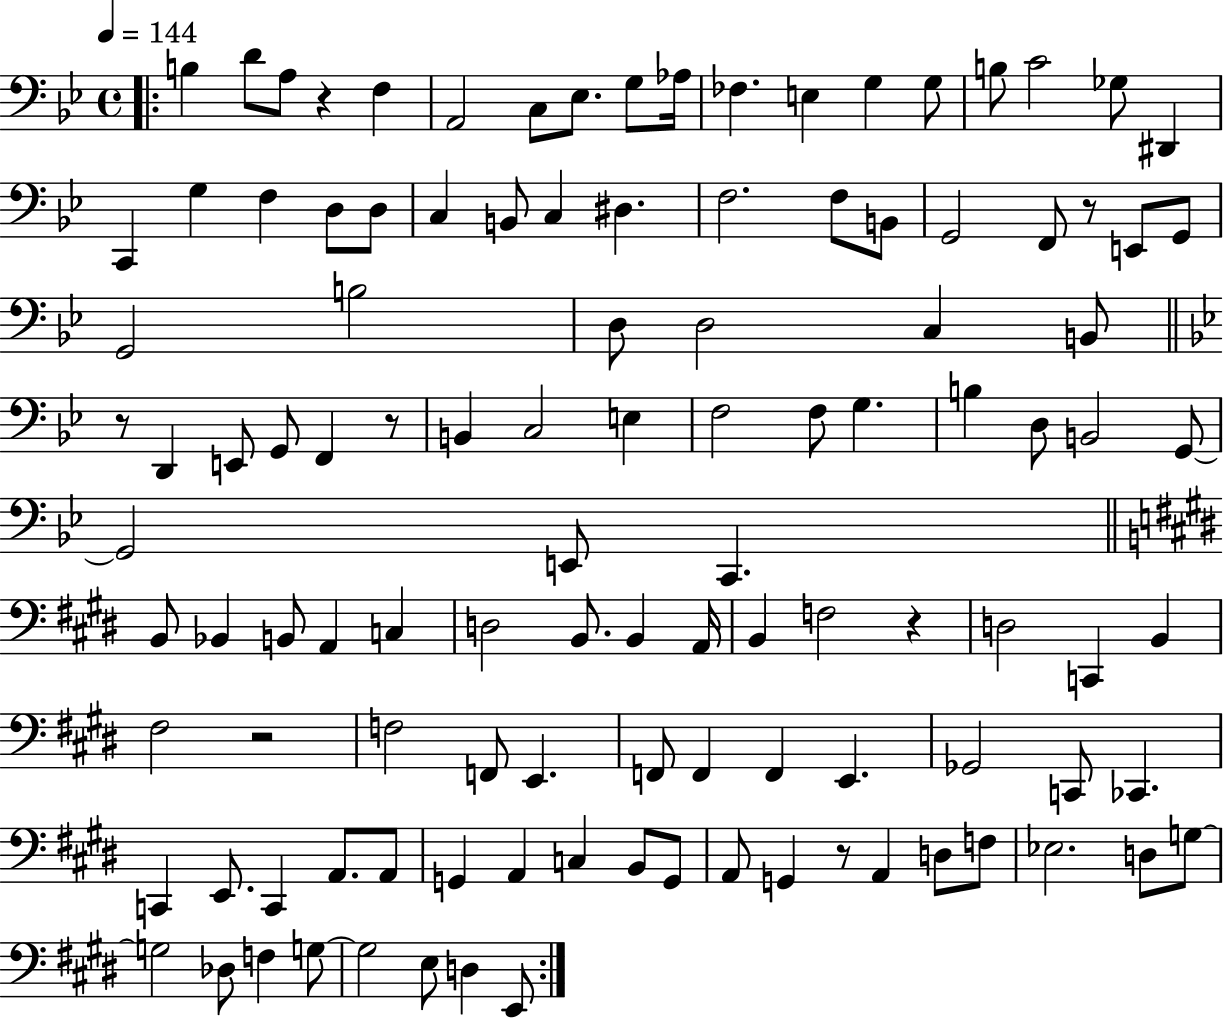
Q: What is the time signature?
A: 4/4